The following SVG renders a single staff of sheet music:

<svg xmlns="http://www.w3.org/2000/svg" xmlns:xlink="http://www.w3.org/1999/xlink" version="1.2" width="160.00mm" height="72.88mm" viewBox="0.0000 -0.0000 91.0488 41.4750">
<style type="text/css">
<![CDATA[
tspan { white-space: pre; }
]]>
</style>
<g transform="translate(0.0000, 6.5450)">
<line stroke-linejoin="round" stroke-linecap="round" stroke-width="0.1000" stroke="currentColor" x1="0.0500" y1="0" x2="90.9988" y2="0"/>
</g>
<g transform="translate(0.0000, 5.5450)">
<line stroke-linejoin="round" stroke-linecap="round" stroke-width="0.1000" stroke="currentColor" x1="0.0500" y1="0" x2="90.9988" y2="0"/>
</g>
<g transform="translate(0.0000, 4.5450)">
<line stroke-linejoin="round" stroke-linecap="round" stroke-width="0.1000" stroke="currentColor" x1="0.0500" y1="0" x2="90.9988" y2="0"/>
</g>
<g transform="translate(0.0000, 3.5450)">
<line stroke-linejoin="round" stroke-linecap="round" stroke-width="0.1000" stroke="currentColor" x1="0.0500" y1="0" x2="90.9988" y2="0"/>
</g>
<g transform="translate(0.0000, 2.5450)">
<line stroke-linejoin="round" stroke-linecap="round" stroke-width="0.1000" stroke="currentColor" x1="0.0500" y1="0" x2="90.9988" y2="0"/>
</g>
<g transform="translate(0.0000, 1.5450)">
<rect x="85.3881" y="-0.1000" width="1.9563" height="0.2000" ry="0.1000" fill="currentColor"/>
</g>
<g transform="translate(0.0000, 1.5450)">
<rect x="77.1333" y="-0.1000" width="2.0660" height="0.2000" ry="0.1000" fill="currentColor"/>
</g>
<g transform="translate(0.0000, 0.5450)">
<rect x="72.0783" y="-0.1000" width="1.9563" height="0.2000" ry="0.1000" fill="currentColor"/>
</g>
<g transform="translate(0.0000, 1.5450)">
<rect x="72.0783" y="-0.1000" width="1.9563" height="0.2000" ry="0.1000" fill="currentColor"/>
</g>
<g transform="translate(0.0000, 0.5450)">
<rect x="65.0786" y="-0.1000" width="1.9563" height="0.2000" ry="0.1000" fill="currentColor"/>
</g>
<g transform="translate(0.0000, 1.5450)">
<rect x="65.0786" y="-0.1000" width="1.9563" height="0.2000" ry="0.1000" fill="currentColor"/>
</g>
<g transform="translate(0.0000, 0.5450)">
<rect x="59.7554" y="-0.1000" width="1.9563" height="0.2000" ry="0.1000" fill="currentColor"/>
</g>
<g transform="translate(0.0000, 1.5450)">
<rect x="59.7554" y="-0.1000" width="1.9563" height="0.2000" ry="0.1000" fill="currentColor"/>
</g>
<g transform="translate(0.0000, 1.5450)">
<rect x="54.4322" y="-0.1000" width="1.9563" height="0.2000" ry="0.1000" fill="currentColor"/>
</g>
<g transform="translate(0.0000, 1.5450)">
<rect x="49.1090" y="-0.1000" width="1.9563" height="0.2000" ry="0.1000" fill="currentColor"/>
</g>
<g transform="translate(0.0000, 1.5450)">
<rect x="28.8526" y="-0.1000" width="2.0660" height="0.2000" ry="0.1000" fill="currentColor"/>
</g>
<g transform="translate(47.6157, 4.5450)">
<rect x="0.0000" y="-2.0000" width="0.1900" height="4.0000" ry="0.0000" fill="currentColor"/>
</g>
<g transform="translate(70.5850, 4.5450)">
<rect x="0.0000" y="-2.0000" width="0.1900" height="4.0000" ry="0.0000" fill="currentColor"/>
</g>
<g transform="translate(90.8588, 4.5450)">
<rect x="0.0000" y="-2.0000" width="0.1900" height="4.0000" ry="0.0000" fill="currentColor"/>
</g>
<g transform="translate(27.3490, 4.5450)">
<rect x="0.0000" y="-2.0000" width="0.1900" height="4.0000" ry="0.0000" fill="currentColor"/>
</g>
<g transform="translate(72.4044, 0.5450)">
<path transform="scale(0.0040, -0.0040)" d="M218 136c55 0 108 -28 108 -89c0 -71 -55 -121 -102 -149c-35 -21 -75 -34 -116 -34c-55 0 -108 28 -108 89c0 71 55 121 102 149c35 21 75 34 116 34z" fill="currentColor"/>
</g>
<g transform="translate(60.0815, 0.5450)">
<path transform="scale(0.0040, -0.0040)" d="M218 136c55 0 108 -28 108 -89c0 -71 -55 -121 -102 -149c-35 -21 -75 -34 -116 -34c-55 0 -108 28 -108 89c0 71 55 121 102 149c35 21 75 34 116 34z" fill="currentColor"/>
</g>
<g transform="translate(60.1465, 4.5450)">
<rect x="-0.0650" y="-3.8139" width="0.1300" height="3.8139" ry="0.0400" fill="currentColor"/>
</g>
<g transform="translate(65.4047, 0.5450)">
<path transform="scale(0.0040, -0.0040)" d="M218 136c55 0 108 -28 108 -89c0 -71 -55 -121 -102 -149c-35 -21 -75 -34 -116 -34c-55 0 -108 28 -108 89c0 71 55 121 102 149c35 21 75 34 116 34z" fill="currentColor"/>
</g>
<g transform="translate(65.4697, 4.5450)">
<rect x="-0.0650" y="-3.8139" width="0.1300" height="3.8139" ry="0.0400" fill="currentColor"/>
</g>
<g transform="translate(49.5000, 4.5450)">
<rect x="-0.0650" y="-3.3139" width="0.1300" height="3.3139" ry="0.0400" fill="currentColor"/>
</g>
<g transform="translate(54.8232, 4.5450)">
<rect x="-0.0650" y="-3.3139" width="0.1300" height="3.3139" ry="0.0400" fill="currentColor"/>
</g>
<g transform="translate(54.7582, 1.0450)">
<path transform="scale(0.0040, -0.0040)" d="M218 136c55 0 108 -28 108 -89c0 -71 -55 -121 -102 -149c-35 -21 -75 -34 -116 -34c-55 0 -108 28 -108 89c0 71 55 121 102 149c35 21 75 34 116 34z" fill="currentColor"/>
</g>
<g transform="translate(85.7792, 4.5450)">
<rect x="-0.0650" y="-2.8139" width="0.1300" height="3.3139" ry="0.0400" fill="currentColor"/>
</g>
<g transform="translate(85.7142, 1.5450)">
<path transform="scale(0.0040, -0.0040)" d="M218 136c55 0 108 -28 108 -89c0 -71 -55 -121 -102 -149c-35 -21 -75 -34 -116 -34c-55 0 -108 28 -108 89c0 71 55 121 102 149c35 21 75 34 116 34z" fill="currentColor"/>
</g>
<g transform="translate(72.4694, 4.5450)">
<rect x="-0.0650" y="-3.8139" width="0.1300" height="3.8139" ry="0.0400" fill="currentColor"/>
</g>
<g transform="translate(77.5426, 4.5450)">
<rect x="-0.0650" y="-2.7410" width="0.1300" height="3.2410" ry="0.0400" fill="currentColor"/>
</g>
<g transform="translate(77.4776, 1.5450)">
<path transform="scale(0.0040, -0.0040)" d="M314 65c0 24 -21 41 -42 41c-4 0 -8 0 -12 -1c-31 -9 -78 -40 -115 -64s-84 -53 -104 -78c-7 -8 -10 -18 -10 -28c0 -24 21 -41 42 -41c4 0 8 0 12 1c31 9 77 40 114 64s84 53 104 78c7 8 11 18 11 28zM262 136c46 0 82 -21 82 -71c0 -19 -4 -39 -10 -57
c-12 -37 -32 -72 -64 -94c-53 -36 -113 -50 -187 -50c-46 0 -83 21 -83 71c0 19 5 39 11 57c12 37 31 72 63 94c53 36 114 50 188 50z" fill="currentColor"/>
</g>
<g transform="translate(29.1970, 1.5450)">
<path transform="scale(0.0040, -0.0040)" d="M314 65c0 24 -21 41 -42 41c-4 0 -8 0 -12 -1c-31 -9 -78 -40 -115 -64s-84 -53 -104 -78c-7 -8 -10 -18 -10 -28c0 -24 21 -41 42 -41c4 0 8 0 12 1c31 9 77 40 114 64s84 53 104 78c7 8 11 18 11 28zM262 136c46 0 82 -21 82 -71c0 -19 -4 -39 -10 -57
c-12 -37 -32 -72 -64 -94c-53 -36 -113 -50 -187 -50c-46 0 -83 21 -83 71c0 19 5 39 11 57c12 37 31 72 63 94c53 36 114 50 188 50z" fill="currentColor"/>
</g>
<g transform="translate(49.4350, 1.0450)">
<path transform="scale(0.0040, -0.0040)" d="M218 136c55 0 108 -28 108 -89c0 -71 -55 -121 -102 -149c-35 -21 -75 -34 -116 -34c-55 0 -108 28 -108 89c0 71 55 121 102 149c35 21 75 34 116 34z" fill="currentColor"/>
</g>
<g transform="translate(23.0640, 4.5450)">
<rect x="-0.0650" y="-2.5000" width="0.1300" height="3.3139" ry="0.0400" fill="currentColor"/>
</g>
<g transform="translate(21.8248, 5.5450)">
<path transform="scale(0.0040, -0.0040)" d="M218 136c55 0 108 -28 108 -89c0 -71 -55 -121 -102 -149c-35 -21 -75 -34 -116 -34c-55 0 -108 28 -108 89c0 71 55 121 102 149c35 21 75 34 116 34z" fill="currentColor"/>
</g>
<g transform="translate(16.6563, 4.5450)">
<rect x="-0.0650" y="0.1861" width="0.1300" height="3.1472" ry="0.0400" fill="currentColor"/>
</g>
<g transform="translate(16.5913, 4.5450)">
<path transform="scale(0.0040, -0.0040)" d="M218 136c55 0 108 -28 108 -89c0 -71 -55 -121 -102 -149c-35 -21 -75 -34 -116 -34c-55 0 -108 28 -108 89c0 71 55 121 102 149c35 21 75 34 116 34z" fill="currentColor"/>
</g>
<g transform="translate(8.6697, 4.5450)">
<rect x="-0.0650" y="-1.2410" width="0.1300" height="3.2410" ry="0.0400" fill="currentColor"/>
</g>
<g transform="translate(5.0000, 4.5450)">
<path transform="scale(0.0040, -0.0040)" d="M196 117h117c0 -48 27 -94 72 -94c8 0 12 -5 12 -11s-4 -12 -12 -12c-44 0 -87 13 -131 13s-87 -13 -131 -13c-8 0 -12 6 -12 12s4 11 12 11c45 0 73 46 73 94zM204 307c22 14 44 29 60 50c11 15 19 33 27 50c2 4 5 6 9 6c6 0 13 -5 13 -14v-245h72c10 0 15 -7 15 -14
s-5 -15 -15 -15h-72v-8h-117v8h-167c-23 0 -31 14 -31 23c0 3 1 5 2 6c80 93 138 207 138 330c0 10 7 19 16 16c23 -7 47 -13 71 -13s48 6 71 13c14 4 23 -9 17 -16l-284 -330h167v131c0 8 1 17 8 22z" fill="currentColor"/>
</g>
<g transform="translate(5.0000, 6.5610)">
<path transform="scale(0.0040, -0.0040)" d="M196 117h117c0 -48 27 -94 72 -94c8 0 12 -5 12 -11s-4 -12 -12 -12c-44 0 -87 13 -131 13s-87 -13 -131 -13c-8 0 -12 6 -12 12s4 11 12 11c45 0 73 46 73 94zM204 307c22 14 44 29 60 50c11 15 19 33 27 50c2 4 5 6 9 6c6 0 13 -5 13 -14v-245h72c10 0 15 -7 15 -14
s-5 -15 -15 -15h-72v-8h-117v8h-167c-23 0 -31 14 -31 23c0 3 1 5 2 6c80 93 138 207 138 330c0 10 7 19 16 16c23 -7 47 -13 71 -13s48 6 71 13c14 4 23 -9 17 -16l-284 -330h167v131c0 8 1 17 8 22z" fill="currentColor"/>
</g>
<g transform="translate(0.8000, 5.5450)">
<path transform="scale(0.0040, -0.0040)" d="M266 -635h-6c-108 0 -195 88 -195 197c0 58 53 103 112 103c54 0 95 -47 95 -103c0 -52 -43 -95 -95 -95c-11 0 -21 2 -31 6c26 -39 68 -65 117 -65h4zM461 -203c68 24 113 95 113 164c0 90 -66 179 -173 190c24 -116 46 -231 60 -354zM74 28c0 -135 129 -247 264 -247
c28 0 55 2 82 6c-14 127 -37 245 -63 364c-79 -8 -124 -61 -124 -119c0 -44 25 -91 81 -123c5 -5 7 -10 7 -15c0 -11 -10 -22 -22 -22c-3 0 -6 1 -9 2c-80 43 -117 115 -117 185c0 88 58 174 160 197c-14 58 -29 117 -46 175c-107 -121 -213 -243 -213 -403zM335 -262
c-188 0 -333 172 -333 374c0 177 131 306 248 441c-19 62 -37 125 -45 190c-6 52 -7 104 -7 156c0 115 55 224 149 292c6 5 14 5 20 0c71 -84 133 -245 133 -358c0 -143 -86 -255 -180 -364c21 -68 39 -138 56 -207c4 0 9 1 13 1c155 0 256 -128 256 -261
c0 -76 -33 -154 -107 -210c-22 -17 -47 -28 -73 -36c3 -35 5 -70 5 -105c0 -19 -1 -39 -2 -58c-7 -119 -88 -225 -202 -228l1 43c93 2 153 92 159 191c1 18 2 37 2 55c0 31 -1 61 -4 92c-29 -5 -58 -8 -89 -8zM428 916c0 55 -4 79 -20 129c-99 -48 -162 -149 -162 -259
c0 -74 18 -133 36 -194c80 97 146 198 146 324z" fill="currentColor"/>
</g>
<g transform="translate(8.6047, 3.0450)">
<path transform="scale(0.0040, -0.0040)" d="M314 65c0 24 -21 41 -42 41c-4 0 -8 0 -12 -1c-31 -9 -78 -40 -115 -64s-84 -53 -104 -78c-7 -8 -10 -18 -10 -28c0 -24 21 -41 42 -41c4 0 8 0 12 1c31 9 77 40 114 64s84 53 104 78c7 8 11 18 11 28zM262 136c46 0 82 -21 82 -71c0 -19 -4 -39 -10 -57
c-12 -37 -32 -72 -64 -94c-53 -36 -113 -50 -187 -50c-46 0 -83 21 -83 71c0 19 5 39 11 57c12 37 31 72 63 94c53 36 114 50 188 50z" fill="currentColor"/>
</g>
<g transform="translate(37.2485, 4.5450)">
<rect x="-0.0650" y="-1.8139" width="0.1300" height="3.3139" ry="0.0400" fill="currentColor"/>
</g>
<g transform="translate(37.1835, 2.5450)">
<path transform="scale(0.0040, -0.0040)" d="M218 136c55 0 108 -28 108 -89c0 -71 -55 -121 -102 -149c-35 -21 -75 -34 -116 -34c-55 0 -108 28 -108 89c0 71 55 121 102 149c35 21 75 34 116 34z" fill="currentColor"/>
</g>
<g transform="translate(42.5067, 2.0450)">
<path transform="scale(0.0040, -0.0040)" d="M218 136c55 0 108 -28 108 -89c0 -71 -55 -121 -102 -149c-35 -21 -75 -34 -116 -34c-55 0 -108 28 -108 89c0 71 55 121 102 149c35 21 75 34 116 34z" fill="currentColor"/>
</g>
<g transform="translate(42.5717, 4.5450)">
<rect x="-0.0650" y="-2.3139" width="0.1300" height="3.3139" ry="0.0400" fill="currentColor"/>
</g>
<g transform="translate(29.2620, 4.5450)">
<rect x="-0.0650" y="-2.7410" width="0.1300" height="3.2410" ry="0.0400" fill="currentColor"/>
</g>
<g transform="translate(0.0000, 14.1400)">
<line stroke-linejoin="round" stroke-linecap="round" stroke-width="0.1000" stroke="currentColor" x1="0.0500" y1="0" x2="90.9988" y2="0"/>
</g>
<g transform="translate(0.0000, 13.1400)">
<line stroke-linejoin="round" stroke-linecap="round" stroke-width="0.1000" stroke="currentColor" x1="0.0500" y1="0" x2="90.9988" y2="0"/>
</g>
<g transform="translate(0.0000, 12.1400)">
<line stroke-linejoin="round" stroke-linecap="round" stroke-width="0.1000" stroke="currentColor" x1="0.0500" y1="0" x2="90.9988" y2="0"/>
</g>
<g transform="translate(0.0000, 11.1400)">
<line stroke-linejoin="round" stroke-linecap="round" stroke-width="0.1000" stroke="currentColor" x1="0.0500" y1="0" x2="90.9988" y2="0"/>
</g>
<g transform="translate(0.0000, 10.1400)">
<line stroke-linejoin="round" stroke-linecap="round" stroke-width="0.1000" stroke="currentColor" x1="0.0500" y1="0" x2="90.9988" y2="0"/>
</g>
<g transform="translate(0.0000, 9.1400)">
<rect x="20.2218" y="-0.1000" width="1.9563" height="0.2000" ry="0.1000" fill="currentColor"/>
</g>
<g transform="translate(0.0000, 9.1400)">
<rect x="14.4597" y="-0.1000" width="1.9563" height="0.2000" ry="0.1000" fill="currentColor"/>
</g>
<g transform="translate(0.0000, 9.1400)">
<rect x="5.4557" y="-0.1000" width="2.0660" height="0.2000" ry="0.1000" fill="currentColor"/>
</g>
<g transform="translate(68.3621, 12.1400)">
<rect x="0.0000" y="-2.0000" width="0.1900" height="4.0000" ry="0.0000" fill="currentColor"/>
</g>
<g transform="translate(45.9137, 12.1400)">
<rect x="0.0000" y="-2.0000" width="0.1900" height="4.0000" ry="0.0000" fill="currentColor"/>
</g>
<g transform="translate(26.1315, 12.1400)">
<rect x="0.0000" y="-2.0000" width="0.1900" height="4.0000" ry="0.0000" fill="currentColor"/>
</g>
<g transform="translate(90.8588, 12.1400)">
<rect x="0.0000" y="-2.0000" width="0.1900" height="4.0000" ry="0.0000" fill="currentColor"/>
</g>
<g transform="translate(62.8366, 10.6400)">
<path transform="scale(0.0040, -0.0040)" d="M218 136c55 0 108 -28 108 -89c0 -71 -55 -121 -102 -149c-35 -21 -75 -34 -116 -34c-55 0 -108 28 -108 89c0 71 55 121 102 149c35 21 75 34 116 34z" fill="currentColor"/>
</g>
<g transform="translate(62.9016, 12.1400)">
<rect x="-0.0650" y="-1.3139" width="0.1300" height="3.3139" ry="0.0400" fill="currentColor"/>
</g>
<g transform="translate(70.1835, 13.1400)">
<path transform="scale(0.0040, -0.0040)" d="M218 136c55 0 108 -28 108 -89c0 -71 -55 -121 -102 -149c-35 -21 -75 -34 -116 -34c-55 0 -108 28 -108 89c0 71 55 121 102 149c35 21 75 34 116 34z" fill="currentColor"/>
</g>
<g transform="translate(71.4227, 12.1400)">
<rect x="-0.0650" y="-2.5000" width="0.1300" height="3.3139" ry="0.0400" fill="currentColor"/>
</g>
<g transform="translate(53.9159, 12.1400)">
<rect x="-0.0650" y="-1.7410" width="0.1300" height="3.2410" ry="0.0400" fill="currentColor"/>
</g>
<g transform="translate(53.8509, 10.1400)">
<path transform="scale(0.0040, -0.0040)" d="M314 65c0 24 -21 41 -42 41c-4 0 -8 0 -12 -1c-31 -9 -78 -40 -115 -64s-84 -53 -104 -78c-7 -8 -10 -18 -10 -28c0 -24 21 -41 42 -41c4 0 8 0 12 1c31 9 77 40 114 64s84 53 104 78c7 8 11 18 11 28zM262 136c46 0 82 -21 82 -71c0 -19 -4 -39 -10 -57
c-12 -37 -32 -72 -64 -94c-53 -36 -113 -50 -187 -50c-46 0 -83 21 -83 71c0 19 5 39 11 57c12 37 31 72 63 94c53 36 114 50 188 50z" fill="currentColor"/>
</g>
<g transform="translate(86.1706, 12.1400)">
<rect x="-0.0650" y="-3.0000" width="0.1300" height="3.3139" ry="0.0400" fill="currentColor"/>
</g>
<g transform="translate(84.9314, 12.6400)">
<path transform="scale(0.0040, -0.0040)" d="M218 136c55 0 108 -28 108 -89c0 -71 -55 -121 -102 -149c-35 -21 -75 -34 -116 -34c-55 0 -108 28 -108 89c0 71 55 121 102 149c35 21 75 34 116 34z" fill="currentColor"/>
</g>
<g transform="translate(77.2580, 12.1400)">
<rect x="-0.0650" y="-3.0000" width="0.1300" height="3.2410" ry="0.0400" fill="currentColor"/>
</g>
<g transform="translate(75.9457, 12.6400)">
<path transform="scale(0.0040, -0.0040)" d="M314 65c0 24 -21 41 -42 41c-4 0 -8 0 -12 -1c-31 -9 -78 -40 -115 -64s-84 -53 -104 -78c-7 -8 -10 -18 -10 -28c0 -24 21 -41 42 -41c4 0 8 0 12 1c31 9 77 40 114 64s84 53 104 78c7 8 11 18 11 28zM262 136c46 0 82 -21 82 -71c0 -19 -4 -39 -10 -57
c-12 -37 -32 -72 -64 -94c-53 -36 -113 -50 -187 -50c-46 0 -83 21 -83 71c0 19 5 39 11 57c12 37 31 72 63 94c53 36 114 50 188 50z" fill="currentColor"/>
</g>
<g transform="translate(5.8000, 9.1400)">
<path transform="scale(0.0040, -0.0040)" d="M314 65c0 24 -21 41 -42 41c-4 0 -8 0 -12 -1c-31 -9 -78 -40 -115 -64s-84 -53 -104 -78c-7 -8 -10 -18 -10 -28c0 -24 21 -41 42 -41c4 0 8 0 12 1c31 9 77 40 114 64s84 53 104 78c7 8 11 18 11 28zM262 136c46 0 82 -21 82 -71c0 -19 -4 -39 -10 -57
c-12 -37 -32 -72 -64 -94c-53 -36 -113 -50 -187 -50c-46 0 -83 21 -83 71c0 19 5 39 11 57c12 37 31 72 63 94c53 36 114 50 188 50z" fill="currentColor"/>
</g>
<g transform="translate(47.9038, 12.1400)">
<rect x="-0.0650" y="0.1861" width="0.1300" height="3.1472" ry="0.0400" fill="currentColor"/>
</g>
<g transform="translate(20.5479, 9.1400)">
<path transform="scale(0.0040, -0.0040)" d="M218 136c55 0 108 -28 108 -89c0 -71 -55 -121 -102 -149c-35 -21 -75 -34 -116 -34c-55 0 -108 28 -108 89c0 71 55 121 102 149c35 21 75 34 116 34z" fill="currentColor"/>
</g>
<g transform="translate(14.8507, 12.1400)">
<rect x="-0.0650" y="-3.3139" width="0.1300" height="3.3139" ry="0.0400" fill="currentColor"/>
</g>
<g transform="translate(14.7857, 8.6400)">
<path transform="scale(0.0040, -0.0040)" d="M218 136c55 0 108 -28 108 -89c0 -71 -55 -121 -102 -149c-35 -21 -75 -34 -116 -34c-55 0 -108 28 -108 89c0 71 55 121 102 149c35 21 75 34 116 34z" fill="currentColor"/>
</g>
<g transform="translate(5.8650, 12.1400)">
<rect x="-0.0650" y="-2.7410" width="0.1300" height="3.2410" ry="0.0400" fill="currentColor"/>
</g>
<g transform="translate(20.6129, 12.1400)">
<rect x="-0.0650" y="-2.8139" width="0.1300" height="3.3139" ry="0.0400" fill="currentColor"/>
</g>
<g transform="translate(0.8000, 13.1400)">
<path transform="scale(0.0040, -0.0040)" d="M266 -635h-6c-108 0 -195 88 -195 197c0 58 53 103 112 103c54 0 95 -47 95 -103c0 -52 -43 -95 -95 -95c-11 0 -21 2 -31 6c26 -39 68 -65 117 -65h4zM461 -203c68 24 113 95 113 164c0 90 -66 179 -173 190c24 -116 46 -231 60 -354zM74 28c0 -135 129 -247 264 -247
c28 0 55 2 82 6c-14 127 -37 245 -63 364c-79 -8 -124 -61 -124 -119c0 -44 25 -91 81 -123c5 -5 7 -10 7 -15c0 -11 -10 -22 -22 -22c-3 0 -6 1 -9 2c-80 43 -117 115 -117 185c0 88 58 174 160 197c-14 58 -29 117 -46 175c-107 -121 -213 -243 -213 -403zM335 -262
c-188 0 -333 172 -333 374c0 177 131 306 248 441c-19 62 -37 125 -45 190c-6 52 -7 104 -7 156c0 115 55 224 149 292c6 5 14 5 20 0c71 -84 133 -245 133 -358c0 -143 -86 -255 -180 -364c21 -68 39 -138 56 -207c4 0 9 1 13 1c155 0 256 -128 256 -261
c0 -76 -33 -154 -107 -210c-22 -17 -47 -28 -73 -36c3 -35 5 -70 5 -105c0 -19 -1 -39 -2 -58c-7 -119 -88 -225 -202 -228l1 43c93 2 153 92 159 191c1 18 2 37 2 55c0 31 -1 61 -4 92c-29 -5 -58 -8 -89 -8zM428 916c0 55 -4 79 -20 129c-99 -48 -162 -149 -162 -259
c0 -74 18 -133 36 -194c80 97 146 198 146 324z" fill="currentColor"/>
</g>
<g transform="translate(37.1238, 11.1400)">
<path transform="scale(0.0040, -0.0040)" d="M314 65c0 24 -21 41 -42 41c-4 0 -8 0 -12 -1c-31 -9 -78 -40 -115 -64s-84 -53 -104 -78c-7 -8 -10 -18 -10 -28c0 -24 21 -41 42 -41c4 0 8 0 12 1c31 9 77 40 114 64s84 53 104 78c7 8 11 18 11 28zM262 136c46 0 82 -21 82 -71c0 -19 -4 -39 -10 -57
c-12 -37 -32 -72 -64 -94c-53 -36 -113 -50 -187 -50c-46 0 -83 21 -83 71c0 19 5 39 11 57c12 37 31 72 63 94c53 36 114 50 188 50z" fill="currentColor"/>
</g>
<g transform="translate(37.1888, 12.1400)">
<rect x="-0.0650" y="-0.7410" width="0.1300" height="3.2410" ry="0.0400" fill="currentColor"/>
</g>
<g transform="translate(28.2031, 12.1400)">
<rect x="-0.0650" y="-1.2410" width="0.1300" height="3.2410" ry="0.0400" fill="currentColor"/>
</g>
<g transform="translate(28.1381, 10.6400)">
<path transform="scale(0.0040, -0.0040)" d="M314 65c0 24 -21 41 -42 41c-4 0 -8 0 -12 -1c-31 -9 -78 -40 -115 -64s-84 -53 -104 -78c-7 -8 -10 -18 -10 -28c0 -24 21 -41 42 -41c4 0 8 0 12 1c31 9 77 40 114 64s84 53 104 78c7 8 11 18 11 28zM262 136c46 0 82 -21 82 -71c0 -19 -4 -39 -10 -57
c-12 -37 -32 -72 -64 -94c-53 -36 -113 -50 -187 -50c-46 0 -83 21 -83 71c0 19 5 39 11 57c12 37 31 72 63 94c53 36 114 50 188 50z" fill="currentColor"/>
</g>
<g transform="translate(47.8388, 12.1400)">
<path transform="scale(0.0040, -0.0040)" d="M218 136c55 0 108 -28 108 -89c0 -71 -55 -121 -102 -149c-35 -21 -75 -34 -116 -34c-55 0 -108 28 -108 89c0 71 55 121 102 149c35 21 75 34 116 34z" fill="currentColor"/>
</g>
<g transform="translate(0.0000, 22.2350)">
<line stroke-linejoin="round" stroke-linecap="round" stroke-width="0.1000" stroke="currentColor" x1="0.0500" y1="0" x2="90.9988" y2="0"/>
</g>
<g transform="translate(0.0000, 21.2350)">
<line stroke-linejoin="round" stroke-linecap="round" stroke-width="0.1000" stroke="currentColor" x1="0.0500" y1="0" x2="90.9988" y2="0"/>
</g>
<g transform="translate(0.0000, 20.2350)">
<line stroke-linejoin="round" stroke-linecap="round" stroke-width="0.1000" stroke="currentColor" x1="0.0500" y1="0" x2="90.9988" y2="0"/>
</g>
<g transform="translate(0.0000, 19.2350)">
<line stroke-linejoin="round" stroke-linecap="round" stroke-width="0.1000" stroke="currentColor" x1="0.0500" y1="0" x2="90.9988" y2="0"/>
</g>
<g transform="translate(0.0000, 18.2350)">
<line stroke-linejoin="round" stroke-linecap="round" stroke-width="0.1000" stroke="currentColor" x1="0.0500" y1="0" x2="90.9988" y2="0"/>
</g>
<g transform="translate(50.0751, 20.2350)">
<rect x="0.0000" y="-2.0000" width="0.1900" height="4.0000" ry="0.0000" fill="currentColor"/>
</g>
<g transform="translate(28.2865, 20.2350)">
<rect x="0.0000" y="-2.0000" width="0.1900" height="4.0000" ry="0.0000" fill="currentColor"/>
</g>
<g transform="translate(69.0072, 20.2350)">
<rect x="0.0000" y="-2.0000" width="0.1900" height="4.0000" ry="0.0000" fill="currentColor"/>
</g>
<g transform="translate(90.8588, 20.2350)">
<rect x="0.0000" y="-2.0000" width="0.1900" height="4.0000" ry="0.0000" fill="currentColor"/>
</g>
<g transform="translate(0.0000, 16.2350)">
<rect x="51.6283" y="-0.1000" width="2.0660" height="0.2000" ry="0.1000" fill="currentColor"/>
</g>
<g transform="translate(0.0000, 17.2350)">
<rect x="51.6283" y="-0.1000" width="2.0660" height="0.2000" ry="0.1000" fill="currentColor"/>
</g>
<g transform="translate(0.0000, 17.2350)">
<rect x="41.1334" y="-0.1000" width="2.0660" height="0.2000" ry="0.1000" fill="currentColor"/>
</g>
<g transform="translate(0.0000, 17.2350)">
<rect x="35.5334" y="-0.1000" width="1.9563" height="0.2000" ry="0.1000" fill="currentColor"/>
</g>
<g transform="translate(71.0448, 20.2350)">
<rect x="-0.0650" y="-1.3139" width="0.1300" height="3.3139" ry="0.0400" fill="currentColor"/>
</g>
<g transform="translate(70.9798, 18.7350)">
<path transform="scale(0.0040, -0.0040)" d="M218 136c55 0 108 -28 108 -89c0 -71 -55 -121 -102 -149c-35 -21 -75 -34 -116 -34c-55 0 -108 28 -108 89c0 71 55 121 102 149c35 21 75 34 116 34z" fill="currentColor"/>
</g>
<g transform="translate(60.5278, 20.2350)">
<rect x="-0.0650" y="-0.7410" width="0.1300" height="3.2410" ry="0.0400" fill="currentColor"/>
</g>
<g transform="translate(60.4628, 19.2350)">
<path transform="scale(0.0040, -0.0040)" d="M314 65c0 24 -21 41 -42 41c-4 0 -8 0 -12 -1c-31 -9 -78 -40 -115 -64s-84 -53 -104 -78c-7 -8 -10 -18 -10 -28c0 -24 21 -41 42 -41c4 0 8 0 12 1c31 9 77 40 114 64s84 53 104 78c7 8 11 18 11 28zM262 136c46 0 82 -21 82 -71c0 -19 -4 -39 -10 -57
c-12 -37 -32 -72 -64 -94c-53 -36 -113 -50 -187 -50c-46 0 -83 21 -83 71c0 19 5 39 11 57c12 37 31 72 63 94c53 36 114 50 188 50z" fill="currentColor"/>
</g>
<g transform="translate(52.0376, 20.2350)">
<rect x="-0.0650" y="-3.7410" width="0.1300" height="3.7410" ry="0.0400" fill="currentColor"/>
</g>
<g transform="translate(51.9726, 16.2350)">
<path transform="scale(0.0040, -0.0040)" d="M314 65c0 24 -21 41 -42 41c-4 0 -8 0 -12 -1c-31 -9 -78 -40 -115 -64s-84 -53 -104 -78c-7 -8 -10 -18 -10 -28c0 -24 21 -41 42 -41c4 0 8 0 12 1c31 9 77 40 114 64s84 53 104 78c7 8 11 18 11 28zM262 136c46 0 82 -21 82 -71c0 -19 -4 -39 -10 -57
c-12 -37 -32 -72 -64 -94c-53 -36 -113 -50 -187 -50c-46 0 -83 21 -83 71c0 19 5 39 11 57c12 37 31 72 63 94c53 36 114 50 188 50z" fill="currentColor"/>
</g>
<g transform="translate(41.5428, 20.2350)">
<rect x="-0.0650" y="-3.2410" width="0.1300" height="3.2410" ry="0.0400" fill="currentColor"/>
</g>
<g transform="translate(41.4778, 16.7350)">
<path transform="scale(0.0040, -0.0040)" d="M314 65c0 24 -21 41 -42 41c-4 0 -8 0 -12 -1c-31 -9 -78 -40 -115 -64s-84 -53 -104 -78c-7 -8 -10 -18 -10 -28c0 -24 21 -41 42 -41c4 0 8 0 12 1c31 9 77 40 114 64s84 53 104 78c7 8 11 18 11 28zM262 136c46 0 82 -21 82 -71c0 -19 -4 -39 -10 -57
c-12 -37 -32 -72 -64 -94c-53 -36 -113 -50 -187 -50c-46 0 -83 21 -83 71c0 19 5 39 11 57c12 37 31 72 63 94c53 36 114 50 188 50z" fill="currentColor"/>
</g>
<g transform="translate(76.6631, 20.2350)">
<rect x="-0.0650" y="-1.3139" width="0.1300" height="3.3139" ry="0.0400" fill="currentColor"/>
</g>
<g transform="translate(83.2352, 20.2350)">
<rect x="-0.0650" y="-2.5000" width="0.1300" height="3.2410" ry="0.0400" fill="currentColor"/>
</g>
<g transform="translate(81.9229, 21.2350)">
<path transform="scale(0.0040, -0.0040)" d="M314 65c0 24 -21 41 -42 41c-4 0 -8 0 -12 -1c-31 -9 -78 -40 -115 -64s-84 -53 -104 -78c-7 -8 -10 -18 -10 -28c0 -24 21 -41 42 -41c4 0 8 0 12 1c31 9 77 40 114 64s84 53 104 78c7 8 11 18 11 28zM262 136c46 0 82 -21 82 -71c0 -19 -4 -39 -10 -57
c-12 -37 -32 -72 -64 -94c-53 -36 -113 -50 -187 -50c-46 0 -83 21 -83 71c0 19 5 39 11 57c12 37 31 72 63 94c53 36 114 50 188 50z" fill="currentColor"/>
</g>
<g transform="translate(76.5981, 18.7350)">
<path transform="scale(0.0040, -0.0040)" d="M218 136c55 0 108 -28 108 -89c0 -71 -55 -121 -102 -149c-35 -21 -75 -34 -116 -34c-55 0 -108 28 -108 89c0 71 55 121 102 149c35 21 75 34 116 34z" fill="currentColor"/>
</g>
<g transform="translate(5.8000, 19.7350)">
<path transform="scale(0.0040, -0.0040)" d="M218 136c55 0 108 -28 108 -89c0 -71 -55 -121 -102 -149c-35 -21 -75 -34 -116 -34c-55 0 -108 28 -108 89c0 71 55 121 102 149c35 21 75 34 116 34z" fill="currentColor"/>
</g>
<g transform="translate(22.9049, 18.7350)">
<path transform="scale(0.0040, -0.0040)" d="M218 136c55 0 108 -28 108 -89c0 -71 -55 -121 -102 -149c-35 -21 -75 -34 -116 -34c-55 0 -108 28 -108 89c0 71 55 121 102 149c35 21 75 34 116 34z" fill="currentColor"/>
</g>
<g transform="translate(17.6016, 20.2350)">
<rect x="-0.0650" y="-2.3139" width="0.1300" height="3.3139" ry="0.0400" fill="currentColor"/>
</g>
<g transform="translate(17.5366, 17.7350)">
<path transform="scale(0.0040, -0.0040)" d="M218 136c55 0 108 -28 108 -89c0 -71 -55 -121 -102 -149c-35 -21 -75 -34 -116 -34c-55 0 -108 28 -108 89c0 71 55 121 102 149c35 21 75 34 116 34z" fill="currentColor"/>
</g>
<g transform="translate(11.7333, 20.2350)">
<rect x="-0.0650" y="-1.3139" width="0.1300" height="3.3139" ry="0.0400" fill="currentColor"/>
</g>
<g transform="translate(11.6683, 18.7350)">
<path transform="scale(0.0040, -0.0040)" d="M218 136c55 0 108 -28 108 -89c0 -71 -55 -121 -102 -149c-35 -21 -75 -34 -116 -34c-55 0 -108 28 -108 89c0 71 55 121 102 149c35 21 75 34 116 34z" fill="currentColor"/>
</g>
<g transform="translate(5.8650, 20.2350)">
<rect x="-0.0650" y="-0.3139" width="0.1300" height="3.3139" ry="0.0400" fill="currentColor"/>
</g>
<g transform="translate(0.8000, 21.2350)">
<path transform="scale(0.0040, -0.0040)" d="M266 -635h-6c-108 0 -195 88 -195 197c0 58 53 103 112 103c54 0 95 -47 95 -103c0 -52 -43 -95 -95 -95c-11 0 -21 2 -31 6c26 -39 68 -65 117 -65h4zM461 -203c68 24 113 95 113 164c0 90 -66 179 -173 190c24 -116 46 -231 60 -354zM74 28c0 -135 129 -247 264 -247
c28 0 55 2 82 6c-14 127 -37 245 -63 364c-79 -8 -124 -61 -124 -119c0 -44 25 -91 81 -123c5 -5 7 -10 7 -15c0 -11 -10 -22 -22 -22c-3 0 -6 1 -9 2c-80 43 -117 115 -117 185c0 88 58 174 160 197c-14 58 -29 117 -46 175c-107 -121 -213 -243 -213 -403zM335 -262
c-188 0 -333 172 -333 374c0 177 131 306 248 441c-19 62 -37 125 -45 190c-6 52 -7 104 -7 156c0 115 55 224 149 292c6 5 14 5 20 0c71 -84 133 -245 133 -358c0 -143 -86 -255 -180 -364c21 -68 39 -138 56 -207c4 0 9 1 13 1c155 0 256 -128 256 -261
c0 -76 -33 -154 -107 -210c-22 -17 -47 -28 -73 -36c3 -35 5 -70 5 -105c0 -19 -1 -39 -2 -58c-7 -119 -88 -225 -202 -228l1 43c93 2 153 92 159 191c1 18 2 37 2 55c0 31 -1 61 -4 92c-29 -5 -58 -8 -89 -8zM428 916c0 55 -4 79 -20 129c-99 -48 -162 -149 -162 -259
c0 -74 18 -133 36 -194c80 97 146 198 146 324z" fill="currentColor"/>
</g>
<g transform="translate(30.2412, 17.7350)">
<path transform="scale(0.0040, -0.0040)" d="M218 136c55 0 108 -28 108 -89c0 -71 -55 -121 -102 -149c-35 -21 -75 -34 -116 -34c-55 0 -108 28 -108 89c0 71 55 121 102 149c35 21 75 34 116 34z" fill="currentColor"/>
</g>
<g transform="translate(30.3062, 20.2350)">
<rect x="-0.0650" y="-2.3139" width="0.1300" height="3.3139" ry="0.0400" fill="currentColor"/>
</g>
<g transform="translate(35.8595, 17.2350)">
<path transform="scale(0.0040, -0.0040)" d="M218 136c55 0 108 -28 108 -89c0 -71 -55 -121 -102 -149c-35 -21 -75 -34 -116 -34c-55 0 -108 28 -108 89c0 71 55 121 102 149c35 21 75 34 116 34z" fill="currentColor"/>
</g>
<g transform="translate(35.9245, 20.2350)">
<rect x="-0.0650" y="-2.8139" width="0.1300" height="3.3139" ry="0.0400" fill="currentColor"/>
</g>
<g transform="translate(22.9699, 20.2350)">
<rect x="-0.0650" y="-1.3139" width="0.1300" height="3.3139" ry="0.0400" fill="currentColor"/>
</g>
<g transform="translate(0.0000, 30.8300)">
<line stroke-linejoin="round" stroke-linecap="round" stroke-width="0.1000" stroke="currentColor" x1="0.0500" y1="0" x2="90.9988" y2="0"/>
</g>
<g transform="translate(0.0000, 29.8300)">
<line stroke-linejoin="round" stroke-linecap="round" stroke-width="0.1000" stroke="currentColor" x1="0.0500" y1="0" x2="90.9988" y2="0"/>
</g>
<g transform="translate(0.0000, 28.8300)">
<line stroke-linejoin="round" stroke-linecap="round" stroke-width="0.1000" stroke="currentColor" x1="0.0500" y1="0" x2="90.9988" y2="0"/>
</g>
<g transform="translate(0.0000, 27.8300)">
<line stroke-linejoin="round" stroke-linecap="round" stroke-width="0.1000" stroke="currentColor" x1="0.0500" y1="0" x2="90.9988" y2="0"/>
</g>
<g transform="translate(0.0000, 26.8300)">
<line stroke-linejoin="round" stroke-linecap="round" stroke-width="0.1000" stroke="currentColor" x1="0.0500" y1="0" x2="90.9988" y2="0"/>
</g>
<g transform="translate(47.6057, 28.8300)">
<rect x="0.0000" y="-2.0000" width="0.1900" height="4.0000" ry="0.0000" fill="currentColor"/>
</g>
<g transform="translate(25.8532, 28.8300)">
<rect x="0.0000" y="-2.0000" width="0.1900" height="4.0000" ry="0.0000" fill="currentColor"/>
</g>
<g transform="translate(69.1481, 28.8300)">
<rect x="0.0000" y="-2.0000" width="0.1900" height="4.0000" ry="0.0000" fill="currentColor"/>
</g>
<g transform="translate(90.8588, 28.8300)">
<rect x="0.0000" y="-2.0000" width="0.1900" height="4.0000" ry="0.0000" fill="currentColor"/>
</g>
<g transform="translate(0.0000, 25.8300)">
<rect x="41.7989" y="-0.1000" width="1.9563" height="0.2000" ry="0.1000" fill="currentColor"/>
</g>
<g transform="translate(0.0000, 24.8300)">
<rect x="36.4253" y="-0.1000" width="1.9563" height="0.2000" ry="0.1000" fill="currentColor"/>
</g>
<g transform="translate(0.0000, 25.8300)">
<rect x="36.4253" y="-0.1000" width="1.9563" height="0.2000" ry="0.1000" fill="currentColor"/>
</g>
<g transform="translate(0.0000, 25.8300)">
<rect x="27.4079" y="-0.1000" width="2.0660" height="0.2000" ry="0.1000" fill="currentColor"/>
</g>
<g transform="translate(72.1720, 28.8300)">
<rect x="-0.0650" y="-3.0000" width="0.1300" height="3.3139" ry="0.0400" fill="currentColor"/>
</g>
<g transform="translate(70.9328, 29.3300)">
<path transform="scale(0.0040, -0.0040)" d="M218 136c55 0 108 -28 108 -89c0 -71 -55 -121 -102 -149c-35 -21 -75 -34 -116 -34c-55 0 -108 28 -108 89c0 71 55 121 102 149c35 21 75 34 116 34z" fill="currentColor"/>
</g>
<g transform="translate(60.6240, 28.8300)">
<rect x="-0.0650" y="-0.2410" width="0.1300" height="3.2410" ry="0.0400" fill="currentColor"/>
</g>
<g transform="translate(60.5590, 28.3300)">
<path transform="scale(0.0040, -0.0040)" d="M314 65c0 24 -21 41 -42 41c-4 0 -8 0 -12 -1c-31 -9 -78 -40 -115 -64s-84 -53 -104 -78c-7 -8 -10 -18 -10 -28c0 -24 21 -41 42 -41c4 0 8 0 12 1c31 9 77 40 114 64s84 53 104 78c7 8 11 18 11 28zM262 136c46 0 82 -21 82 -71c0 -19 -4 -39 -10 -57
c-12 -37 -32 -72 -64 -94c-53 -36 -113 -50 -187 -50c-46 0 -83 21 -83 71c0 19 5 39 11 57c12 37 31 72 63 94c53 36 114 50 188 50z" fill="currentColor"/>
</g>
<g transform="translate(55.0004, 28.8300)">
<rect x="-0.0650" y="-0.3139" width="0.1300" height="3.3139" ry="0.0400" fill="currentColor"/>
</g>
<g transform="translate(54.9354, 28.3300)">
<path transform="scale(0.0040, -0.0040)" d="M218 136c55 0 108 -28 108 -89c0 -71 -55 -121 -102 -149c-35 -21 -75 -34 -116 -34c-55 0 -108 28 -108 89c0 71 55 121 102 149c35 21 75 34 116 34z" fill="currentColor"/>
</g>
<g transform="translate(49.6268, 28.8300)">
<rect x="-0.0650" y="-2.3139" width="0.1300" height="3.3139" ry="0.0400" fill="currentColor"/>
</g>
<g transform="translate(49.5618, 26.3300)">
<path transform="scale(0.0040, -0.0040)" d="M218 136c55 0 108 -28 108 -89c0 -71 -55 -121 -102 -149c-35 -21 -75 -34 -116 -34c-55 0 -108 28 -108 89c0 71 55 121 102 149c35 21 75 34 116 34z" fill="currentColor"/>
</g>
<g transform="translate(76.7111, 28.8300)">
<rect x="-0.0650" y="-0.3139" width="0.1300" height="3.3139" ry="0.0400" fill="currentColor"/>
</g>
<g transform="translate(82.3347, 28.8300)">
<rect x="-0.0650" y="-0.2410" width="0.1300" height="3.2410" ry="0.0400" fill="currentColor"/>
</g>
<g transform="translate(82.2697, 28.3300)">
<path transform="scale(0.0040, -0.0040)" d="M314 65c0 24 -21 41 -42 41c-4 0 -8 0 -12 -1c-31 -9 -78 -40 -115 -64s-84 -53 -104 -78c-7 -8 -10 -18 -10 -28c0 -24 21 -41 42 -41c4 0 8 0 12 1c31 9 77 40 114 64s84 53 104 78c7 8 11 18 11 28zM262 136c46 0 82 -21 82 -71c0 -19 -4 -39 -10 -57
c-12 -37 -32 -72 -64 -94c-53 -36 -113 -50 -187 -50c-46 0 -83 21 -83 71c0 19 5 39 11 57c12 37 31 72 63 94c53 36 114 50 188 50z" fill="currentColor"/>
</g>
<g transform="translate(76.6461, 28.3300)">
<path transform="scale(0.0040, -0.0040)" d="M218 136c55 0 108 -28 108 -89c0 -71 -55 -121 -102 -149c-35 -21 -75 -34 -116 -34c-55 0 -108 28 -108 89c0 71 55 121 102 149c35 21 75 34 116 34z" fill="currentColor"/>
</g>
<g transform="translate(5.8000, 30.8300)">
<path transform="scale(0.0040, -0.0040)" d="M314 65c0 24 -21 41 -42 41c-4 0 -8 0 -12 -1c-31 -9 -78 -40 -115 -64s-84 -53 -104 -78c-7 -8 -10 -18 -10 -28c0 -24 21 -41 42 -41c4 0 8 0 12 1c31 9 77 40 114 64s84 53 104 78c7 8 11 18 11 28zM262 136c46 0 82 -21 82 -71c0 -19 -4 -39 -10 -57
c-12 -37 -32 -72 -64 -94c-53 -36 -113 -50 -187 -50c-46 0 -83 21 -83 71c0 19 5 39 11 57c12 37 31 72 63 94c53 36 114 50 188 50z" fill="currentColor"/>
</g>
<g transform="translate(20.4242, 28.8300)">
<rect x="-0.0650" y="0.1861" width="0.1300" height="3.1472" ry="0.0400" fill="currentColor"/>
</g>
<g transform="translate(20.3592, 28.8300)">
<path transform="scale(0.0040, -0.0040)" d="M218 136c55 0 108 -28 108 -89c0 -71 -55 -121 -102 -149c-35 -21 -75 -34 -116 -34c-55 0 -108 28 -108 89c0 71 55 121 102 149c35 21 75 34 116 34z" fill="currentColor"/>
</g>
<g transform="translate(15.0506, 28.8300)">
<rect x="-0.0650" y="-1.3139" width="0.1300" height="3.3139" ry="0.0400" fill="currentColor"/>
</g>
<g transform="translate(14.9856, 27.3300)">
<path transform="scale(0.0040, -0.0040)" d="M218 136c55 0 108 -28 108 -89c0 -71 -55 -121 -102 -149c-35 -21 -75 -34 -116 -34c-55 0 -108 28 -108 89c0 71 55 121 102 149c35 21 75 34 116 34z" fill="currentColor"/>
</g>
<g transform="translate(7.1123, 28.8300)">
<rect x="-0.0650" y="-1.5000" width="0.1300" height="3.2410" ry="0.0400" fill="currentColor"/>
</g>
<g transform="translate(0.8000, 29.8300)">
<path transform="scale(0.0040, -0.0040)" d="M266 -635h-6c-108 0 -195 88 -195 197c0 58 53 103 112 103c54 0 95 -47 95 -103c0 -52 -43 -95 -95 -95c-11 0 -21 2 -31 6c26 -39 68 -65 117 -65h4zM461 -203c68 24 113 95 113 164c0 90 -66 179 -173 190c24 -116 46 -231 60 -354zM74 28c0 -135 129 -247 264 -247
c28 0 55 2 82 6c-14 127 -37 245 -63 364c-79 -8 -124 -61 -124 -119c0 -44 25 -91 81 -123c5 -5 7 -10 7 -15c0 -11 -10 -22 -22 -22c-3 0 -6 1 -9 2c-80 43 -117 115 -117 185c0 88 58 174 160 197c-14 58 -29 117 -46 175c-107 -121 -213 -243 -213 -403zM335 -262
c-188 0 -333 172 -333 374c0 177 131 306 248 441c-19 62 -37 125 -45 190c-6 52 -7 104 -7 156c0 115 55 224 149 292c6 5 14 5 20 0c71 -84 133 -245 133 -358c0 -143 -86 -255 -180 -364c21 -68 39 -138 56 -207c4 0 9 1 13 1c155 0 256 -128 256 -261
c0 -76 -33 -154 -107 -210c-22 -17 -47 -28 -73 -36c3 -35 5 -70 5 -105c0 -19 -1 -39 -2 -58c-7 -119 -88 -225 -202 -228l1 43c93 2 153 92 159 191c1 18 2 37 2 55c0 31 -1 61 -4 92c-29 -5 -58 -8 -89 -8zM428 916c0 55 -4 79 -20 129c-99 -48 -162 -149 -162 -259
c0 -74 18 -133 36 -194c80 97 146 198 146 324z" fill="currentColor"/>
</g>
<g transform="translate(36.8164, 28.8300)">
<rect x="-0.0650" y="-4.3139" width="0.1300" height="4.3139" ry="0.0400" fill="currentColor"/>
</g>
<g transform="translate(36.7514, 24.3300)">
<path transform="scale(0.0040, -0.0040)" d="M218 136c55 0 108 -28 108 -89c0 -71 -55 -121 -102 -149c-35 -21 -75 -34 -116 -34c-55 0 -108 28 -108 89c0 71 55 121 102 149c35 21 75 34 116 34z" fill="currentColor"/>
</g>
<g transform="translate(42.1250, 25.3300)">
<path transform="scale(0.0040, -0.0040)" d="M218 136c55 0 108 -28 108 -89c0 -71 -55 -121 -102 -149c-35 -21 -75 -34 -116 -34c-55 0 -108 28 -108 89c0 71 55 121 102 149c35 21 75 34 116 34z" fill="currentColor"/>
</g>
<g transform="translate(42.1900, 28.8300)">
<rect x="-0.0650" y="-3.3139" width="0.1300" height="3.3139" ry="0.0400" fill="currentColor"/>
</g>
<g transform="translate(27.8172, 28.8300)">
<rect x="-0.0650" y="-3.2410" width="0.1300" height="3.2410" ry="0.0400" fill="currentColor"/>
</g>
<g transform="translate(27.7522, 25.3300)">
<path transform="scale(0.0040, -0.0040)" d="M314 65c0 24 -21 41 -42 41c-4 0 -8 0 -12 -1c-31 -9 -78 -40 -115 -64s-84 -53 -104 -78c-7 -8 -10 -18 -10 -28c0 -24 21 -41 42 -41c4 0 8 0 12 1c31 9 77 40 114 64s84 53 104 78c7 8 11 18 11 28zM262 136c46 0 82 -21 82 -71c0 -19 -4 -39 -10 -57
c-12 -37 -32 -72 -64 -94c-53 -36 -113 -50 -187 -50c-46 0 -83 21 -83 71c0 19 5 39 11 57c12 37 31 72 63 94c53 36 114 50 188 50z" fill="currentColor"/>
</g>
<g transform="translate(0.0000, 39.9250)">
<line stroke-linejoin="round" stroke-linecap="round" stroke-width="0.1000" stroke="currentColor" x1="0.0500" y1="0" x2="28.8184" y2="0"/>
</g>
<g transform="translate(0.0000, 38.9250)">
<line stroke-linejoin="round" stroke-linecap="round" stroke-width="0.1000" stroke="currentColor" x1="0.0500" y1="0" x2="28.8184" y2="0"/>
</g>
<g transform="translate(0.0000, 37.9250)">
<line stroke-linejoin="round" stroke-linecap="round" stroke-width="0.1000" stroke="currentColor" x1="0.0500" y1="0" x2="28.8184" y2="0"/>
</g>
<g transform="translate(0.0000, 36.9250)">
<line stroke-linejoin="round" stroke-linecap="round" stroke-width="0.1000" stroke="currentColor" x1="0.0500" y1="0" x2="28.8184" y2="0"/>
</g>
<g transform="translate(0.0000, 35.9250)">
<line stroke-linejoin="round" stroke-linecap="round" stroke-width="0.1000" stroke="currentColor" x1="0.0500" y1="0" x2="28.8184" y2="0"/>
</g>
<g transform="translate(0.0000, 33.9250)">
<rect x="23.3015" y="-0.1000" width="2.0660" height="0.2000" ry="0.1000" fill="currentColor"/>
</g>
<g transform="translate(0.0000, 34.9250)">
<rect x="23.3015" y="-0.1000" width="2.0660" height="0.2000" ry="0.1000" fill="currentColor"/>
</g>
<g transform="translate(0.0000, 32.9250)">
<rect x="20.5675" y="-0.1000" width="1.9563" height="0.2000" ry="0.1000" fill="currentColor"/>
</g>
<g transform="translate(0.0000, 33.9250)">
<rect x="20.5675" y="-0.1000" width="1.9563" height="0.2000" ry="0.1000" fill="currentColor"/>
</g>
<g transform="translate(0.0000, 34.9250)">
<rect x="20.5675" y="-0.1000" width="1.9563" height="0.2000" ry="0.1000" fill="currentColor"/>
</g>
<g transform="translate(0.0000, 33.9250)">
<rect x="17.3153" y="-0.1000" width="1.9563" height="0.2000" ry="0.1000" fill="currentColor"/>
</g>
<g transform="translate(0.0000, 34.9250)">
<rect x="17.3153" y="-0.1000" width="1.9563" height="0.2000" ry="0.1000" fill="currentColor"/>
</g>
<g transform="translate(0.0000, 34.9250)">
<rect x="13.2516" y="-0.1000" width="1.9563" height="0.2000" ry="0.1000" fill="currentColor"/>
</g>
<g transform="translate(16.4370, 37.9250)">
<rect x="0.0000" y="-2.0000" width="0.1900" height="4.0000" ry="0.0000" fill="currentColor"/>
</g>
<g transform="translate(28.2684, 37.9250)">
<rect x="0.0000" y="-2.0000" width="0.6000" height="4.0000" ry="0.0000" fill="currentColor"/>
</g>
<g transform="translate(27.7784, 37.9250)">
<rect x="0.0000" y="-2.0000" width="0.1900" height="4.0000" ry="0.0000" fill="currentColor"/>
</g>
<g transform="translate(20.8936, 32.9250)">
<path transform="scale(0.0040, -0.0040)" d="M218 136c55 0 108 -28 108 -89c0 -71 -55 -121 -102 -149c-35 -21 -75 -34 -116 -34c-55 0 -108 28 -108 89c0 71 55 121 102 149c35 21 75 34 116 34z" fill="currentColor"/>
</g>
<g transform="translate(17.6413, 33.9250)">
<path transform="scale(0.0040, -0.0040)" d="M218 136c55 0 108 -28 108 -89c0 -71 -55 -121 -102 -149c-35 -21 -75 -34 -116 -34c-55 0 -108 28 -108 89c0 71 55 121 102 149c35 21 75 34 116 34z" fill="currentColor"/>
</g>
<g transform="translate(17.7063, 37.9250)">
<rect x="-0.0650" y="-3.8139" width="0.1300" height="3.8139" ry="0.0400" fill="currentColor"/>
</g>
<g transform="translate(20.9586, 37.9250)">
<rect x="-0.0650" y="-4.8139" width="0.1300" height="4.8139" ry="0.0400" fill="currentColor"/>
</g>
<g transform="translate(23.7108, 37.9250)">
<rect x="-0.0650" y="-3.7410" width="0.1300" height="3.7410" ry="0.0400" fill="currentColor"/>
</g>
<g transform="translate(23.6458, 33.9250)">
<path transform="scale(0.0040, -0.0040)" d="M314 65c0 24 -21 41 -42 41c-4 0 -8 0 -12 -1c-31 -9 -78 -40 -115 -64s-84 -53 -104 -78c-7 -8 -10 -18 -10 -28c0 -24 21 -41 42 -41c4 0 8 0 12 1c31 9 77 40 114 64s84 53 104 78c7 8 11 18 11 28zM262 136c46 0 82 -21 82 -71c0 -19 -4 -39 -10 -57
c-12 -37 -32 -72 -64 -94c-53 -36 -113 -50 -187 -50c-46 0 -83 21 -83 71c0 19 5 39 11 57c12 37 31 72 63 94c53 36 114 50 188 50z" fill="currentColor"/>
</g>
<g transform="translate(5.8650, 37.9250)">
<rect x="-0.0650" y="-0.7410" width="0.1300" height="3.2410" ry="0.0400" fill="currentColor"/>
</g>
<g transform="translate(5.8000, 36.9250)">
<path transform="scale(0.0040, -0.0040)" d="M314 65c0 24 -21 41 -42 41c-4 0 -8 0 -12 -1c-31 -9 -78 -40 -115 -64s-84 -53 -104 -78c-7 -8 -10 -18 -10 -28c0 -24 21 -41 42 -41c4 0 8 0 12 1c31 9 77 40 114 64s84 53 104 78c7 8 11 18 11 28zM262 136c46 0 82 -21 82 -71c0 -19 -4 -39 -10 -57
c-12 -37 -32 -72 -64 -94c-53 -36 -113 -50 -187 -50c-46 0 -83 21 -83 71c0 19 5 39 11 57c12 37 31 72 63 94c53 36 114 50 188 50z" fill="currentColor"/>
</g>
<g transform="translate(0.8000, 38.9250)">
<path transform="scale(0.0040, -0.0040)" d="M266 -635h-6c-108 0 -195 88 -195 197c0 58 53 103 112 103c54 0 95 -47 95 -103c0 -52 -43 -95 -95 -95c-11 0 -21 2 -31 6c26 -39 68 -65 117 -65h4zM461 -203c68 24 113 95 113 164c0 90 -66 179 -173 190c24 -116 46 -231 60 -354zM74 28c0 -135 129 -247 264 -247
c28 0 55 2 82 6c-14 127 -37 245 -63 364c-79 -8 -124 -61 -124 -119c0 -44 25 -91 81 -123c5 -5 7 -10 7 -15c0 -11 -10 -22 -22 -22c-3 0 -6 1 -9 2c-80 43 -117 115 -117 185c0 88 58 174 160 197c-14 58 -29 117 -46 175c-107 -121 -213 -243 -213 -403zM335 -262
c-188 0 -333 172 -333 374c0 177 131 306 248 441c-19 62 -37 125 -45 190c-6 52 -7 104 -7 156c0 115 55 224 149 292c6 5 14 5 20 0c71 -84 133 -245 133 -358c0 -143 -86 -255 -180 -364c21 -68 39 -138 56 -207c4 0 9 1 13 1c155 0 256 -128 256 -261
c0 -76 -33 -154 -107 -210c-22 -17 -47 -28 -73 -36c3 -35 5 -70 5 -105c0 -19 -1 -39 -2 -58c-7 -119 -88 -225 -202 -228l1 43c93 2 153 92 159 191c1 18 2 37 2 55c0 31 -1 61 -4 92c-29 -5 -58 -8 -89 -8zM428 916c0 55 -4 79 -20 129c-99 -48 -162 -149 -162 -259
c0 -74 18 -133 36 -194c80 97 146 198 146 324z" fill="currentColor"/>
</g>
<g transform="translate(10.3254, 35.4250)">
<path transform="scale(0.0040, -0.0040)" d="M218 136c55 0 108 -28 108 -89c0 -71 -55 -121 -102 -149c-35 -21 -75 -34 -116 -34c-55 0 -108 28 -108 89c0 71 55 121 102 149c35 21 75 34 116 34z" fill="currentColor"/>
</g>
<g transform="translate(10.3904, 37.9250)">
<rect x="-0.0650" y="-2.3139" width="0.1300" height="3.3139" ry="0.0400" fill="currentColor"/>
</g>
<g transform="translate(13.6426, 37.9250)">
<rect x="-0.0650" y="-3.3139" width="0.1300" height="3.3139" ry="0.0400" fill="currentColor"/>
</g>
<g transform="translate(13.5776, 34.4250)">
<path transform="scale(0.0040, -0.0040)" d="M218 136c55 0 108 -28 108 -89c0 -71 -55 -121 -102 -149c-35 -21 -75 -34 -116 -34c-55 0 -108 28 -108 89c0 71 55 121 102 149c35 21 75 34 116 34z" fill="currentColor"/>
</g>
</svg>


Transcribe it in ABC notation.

X:1
T:
M:4/4
L:1/8
K:C
e4 B2 G2 | a4 f2 g2 | b2 b2 c'2 c'2 | c'2 a4 a2 |
a4 b2 a2 | e4 d4 | B2 f4 e2 | G2 A4 A2 |
c2 e2 g2 e2 | g2 a2 b4 | c'4 d4 | e2 e2 G4 |
E4 e2 B2 | b4 d'2 b2 | g2 c2 c4 | A2 c2 c4 |
d4 g2 b2 | c'2 e'2 c'4 |]